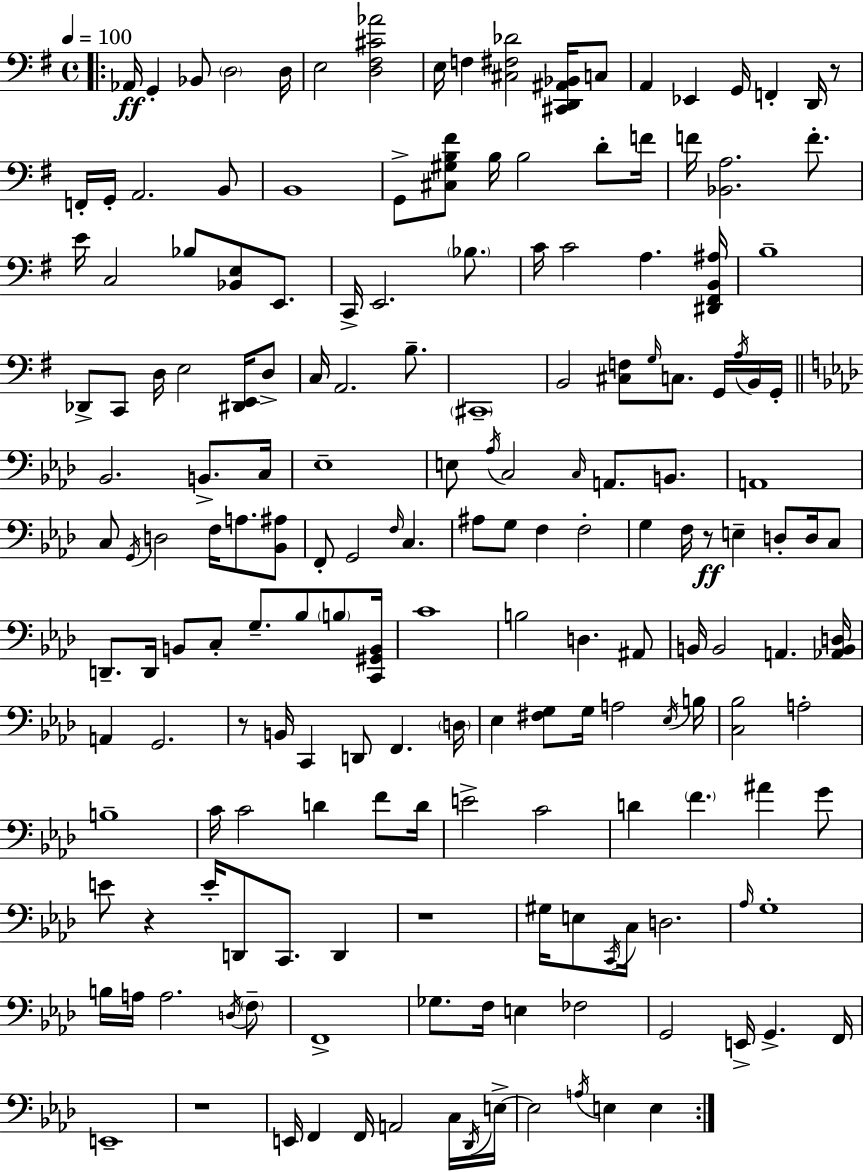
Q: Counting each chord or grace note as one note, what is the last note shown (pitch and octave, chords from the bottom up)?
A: E3